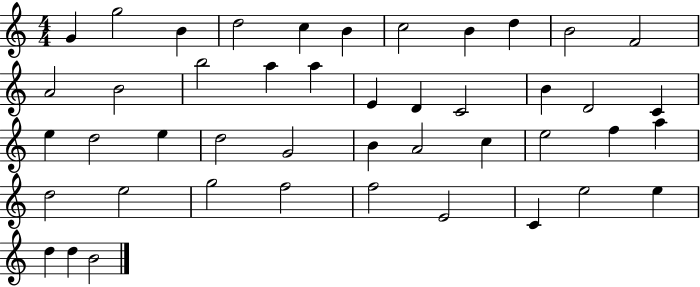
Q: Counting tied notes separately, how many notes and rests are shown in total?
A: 45